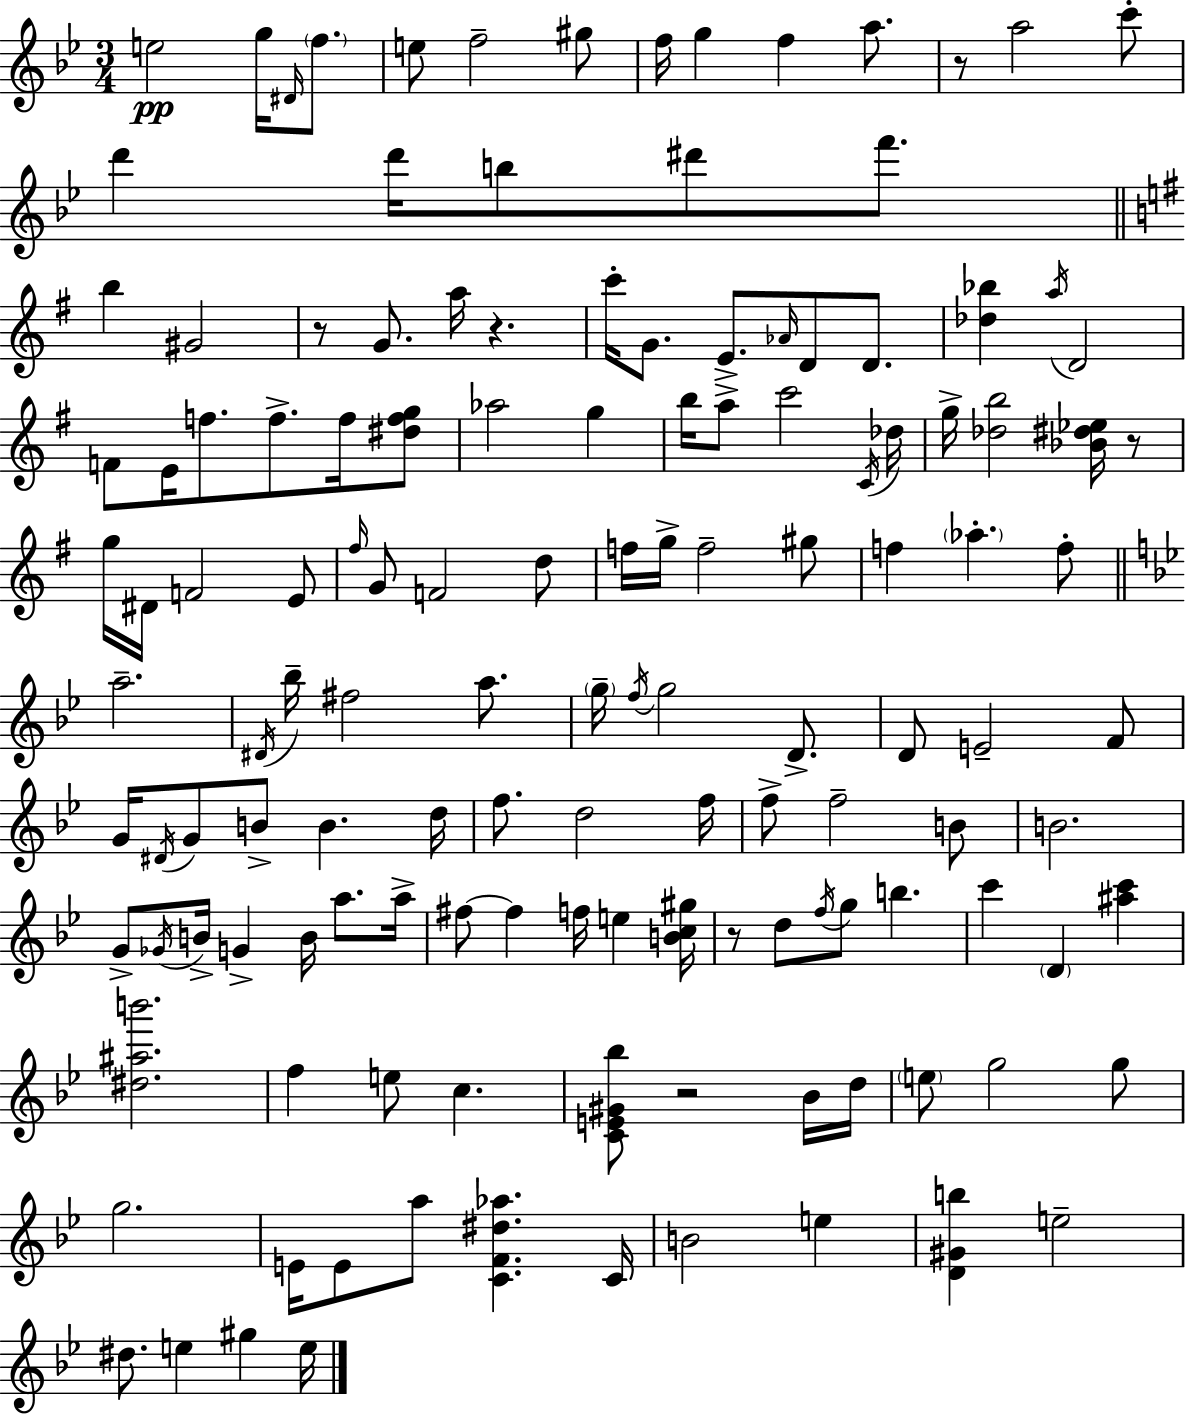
{
  \clef treble
  \numericTimeSignature
  \time 3/4
  \key g \minor
  e''2\pp g''16 \grace { dis'16 } \parenthesize f''8. | e''8 f''2-- gis''8 | f''16 g''4 f''4 a''8. | r8 a''2 c'''8-. | \break d'''4 d'''16 b''8 dis'''8 f'''8. | \bar "||" \break \key g \major b''4 gis'2 | r8 g'8. a''16 r4. | c'''16-. g'8. e'8.-> \grace { aes'16 } d'8 d'8. | <des'' bes''>4 \acciaccatura { a''16 } d'2 | \break f'8 e'16 f''8. f''8.-> f''16 <dis'' f'' g''>8 | aes''2 g''4 | b''16 a''8-> c'''2 \acciaccatura { c'16 } des''16 | g''16-> <des'' b''>2 <bes' dis'' ees''>16 r8 | \break g''16 dis'16 f'2 e'8 | \grace { fis''16 } g'8 f'2 d''8 | f''16 g''16-> f''2-- gis''8 | f''4 \parenthesize aes''4.-. f''8-. | \break \bar "||" \break \key bes \major a''2.-- | \acciaccatura { dis'16 } bes''16-- fis''2 a''8. | \parenthesize g''16-- \acciaccatura { f''16 } g''2 d'8.-> | d'8 e'2-- f'8 | \break g'16 \acciaccatura { dis'16 } g'8 b'8-> b'4. d''16 | f''8. d''2 f''16 | f''8-> f''2-- b'8 | b'2. | \break g'8-> \acciaccatura { ges'16 } b'16-> g'4-> b'16 a''8. a''16-> | fis''8~ fis''4 f''16 e''4 <b' c'' gis''>16 | r8 d''8 \acciaccatura { f''16 } g''8 b''4. | c'''4 \parenthesize d'4 <ais'' c'''>4 | \break <dis'' ais'' b'''>2. | f''4 e''8 c''4. | <c' e' gis' bes''>8 r2 bes'16 d''16 | \parenthesize e''8 g''2 g''8 | \break g''2. | e'16 e'8 a''8 <c' f' dis'' aes''>4. c'16 | b'2 e''4 | <d' gis' b''>4 e''2-- | \break dis''8. e''4 gis''4 e''16 | \bar "|."
}